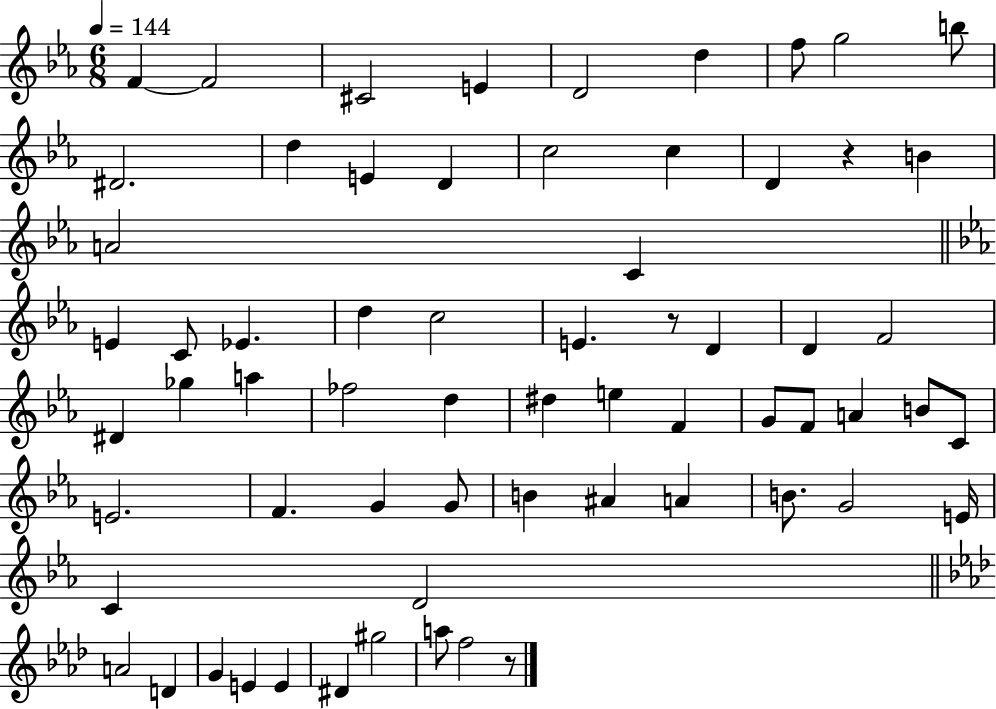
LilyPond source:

{
  \clef treble
  \numericTimeSignature
  \time 6/8
  \key ees \major
  \tempo 4 = 144
  f'4~ f'2 | cis'2 e'4 | d'2 d''4 | f''8 g''2 b''8 | \break dis'2. | d''4 e'4 d'4 | c''2 c''4 | d'4 r4 b'4 | \break a'2 c'4 | \bar "||" \break \key c \minor e'4 c'8 ees'4. | d''4 c''2 | e'4. r8 d'4 | d'4 f'2 | \break dis'4 ges''4 a''4 | fes''2 d''4 | dis''4 e''4 f'4 | g'8 f'8 a'4 b'8 c'8 | \break e'2. | f'4. g'4 g'8 | b'4 ais'4 a'4 | b'8. g'2 e'16 | \break c'4 d'2 | \bar "||" \break \key f \minor a'2 d'4 | g'4 e'4 e'4 | dis'4 gis''2 | a''8 f''2 r8 | \break \bar "|."
}